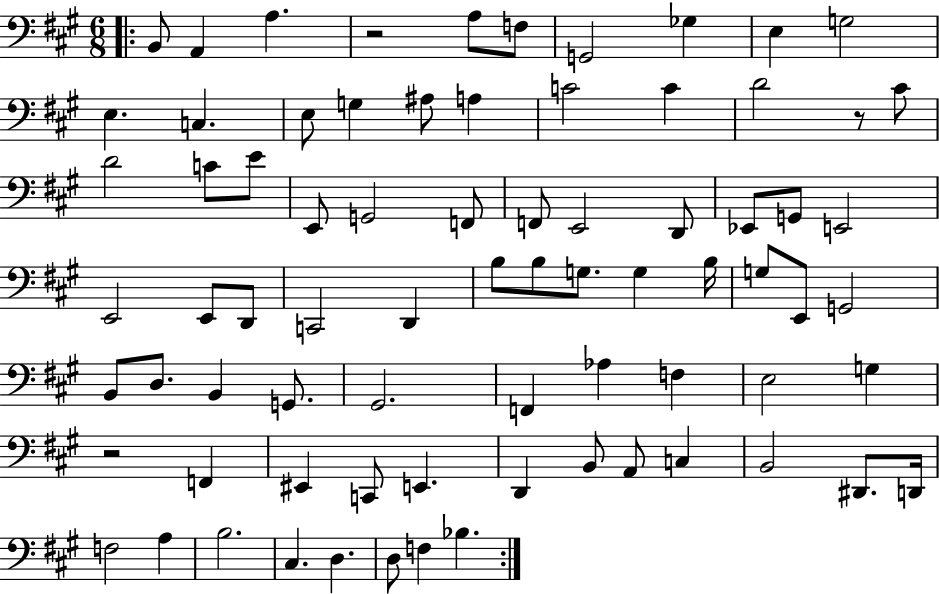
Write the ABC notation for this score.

X:1
T:
M:6/8
L:1/8
K:A clef=bass
|: B,, A,,2 A,3 | z4 A, =F, | =G,,4 _G,2 | E,2 =G,4 |
E,3 =C,3 | E, =G,2 ^A, =A,2 | =C4 =C2 | D4 z C |
D4 =C E | E,, =G,,4 =F,, | =F,, E,,4 D,, | _E,, =G,, =E,,4 |
E,,4 E,, D,, | =C,,4 D,,2 | B, B, =G,3/2 =G,2 B,/2 | =G, E,, =G,,4 |
B,, D,3/2 B,,2 =G,,3/2 | G,,6 | =F,,2 _A,2 =F,2 | E,4 =G,2 |
z4 =F,,2 | ^E,,2 =C,, =E,,3 | D,,2 B,, A,, =C,2 | B,,4 ^D,,3/2 =D,,/2 |
=F,4 A,2 | B,6 | C,3 D,3 | D, =F,2 _B,3 :|